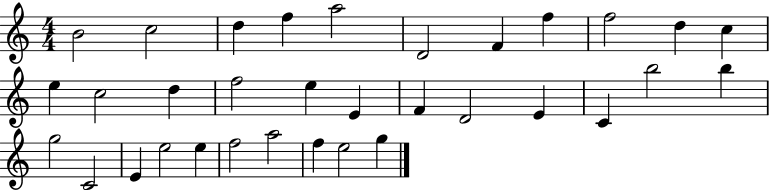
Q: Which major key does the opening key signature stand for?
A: C major